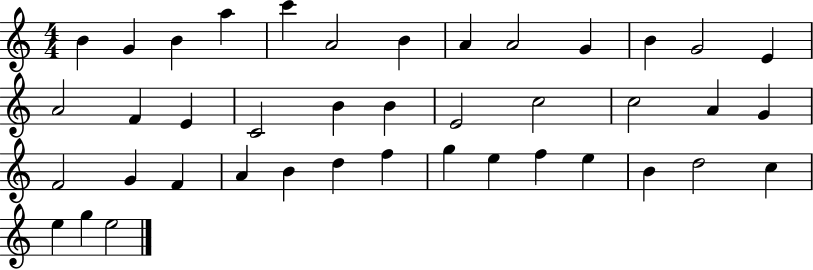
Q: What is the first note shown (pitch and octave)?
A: B4